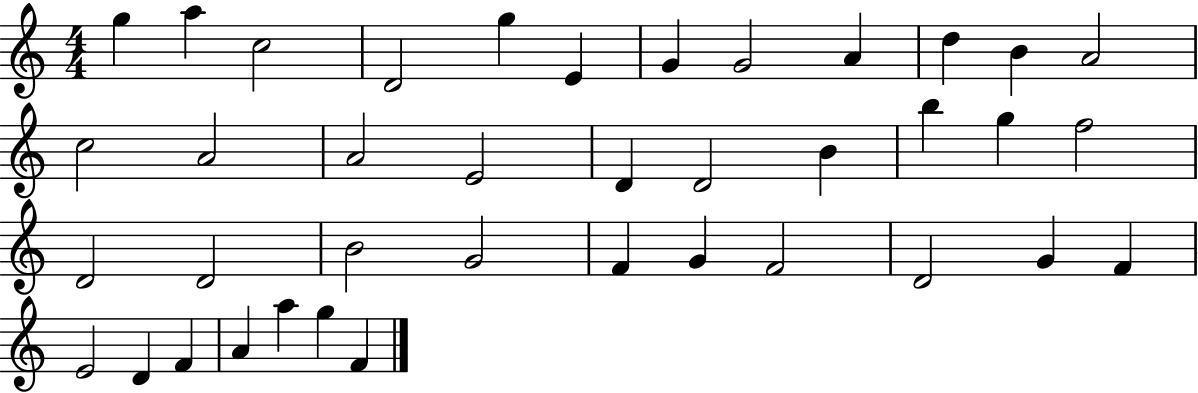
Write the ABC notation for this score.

X:1
T:
M:4/4
L:1/8
K:C
g2 a2 c4 | D4 g2 E2 | G2 G4 A2 | d2 B2 A4 |
c4 A4 | A4 E4 | D2 D4 B2 | b2 g2 f4 |
D4 D4 | B4 G4 | F2 G2 F4 | D4 G2 F2 |
E4 D2 F2 | A2 a2 g2 F2 |]